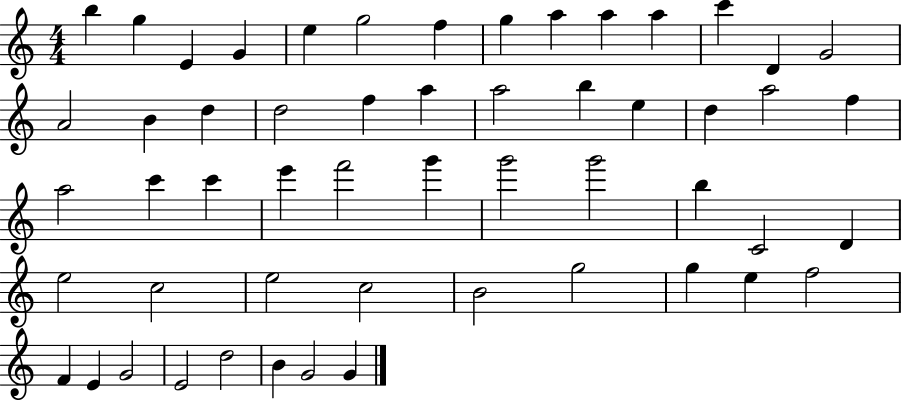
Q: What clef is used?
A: treble